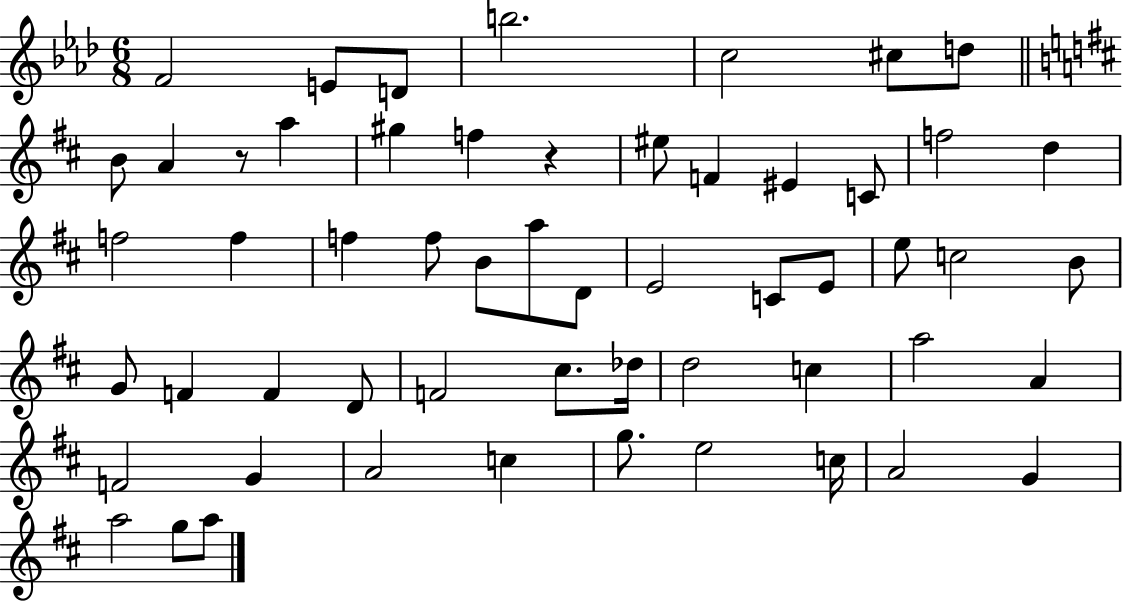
X:1
T:
M:6/8
L:1/8
K:Ab
F4 =E =D | =b6 | c4 ^c =d ||
K:D
B A2 z a2 | ^g2 =f2 z2 | ^e =F2 ^E2 =C | =f4 d2 |
=f4 =f2 | =f2 =f B a D | E4 =C E | e =c4 B |
G =F2 =F2 D | =F4 c3/2 _d/2 | d4 =c2 | a4 A2 |
=F4 G2 | A4 =c2 | g3/2 e4 =c/2 | A4 G2 |
a4 g a |]